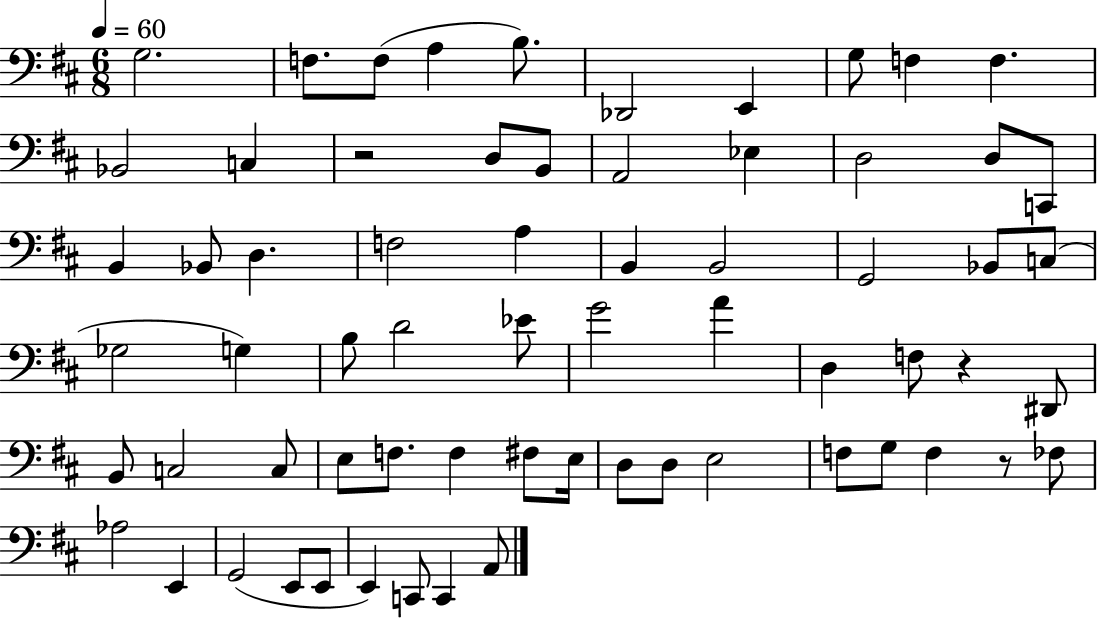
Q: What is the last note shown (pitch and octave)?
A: A2